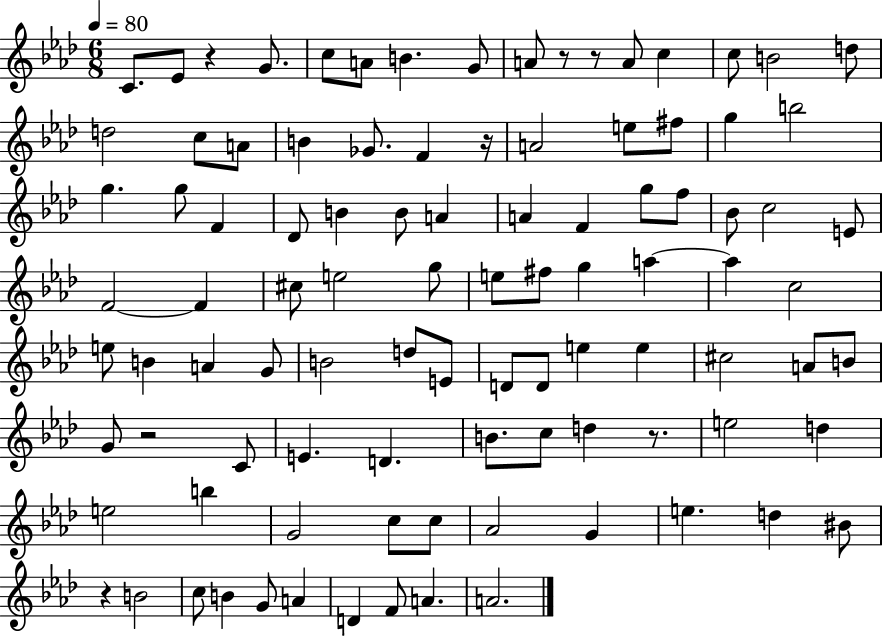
{
  \clef treble
  \numericTimeSignature
  \time 6/8
  \key aes \major
  \tempo 4 = 80
  c'8. ees'8 r4 g'8. | c''8 a'8 b'4. g'8 | a'8 r8 r8 a'8 c''4 | c''8 b'2 d''8 | \break d''2 c''8 a'8 | b'4 ges'8. f'4 r16 | a'2 e''8 fis''8 | g''4 b''2 | \break g''4. g''8 f'4 | des'8 b'4 b'8 a'4 | a'4 f'4 g''8 f''8 | bes'8 c''2 e'8 | \break f'2~ f'4 | cis''8 e''2 g''8 | e''8 fis''8 g''4 a''4~ | a''4 c''2 | \break e''8 b'4 a'4 g'8 | b'2 d''8 e'8 | d'8 d'8 e''4 e''4 | cis''2 a'8 b'8 | \break g'8 r2 c'8 | e'4. d'4. | b'8. c''8 d''4 r8. | e''2 d''4 | \break e''2 b''4 | g'2 c''8 c''8 | aes'2 g'4 | e''4. d''4 bis'8 | \break r4 b'2 | c''8 b'4 g'8 a'4 | d'4 f'8 a'4. | a'2. | \break \bar "|."
}